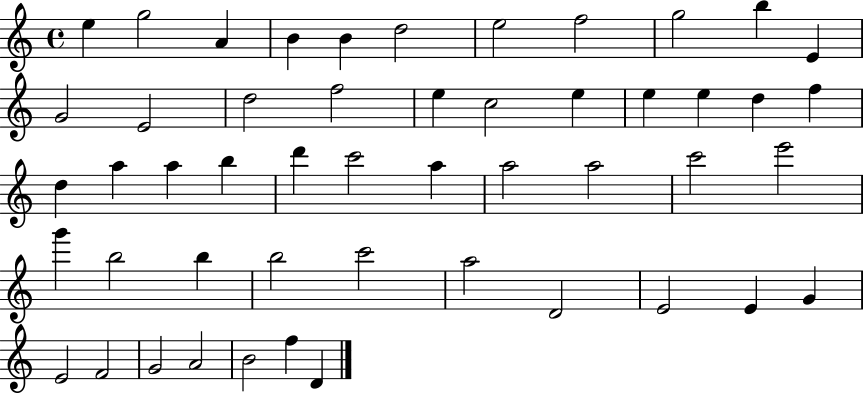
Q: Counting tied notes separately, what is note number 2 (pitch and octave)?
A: G5